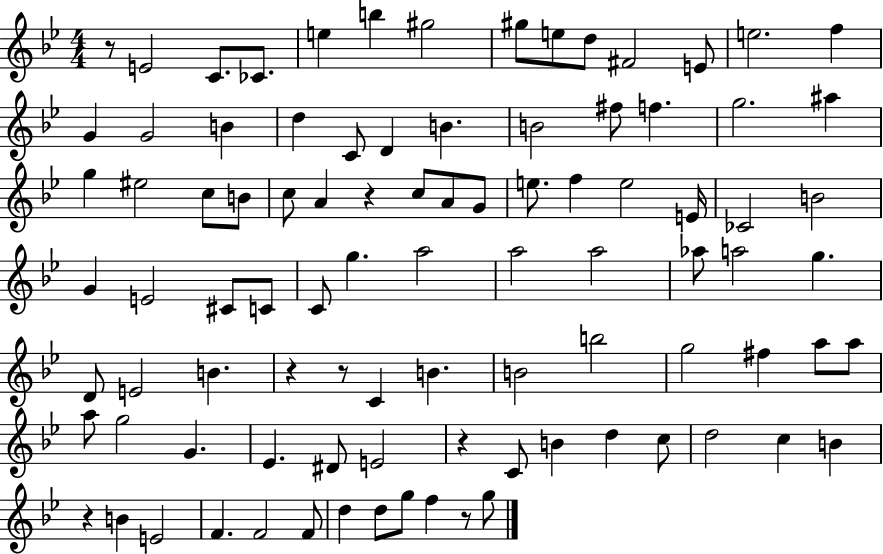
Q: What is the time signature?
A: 4/4